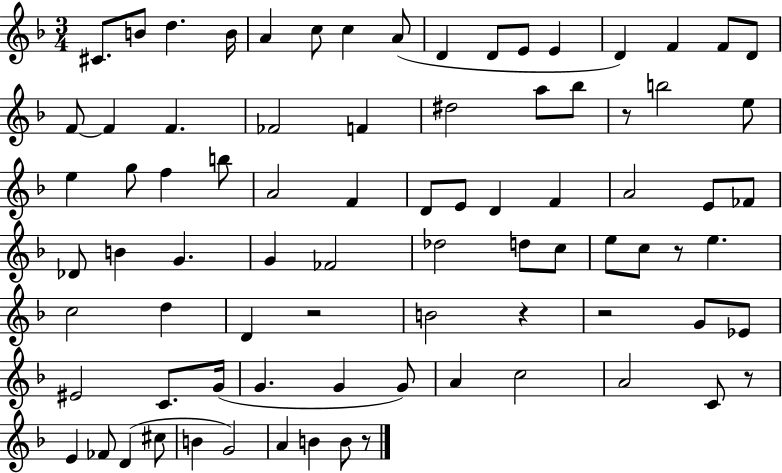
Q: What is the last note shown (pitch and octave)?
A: B4